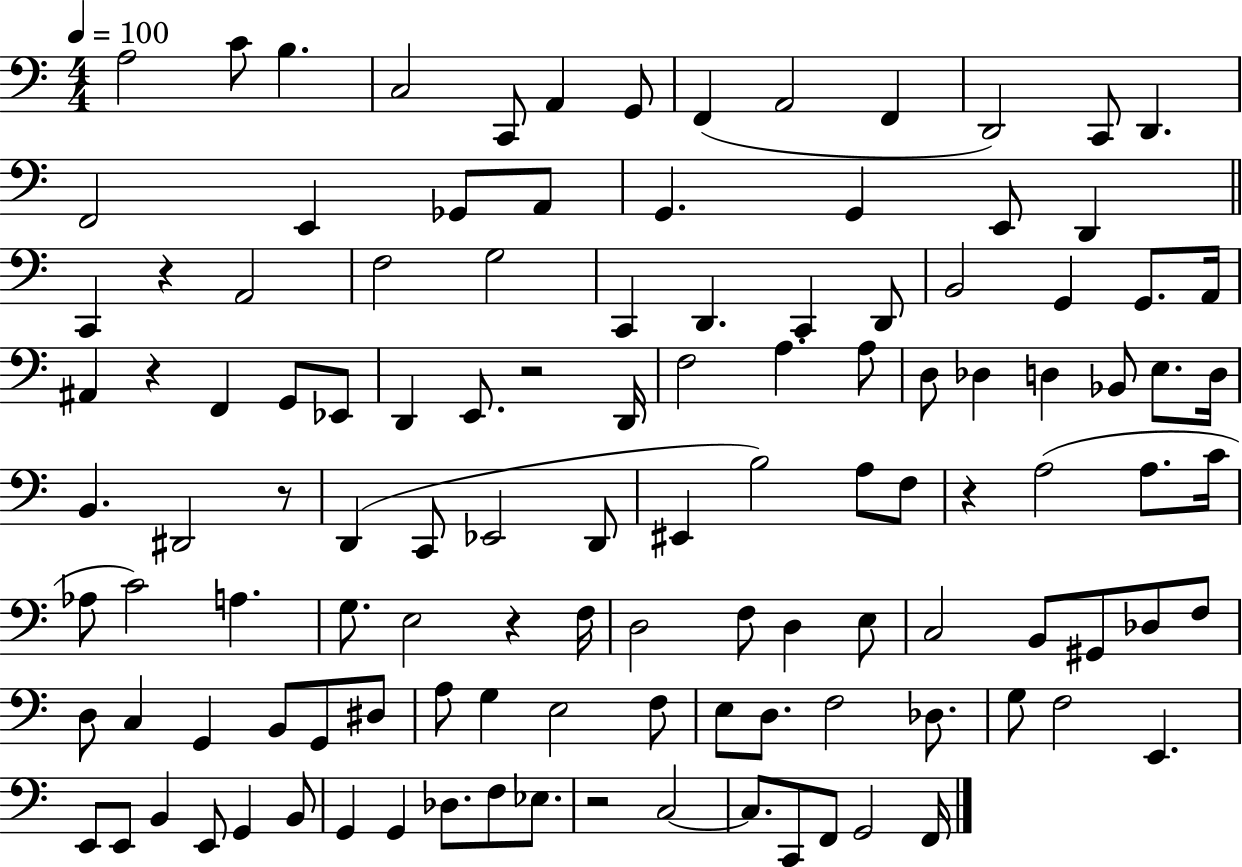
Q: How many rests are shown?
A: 7